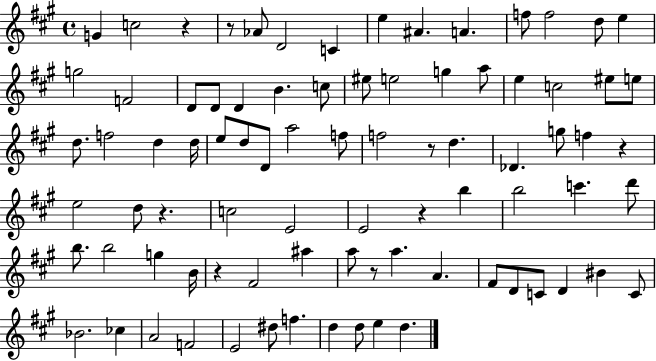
X:1
T:
M:C
L:1/8
K:A
=G2 =c4 z2 | z _A D4 =C2 | e2 ^A3 =A3 | =f =f4 d e2 |
=g4 =F4 | D D D2 B3 =c | ^e =e4 =g2 a | e2 =c4 ^e =e |
d3/2 =f4 d2 d/2 | e d D a4 =f | =f4 z d3 | _D3 =g =f2 z2 |
e4 d z3 | =c4 E4 | E4 z2 b2 | b4 =c'3 d' |
b3/2 b4 =g2 B/2 | z2 F4 ^a2 | a z a3 A3 | F D =C D2 ^B2 =C |
_B6 _c2 | A4 =F4 | E4 ^d =f3 | d2 d e2 d3 |]